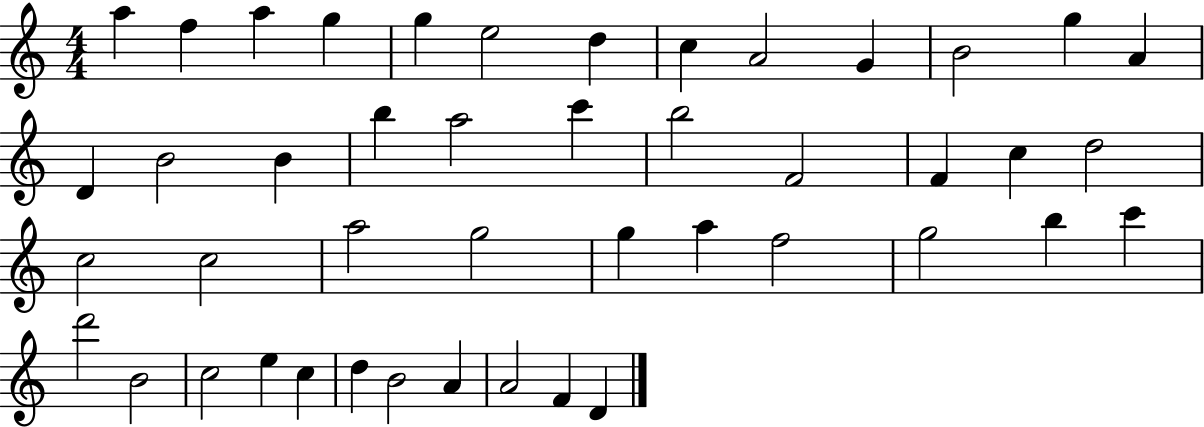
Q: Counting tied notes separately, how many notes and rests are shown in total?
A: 45